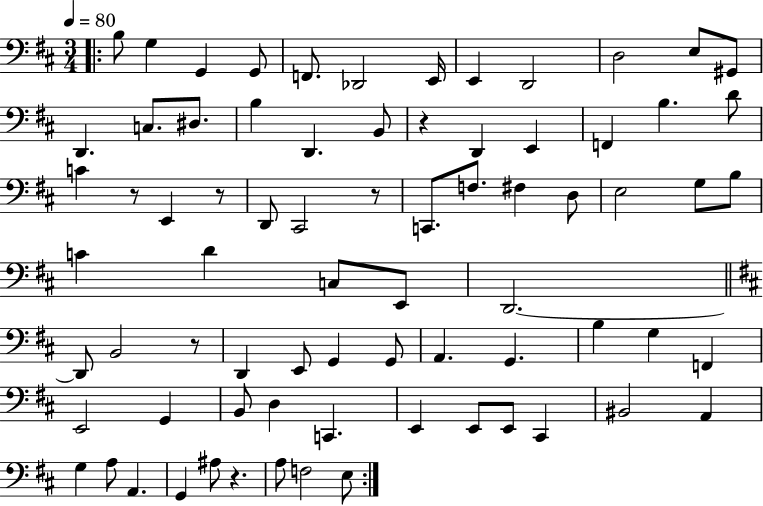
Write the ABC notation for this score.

X:1
T:
M:3/4
L:1/8
Q:1/4=80
K:D clef=bass
|: B, G,2 G,,2 G,, | =F,,3/2 _D,,4 E,,/2 | E,,2 D,,4 | D,4 E, ^G,, |
D,,3 =C,3/2 ^D,3/2 | B,2 D,,3 B,, | z2 D,,2 E,,2 | =F,,2 B,3 D |
=C2 z E,,2 z | D,, C,,4 z | =C,,3/2 =F,3/2 ^F,2 D, | E,4 G, B, |
=C2 D2 =C, E,, | D,,6- ||
K:D clef=bass
D,, B,,4 z | D,,2 E,, G,,2 G,, | A,,3 G,,3 | B,2 G,2 =F,,2 |
E,,4 G,,2 | B,, D,2 =C,,3 | E,,2 E,, E,, C,,2 | ^B,,4 A,,2 |
G,2 A, A,,3 | G,,2 ^A, z3 | A, =F,4 E, :|